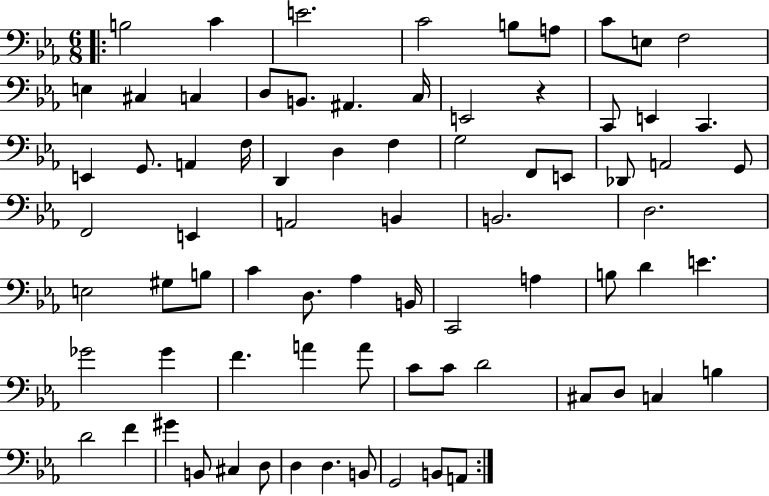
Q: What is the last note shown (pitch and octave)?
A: A2